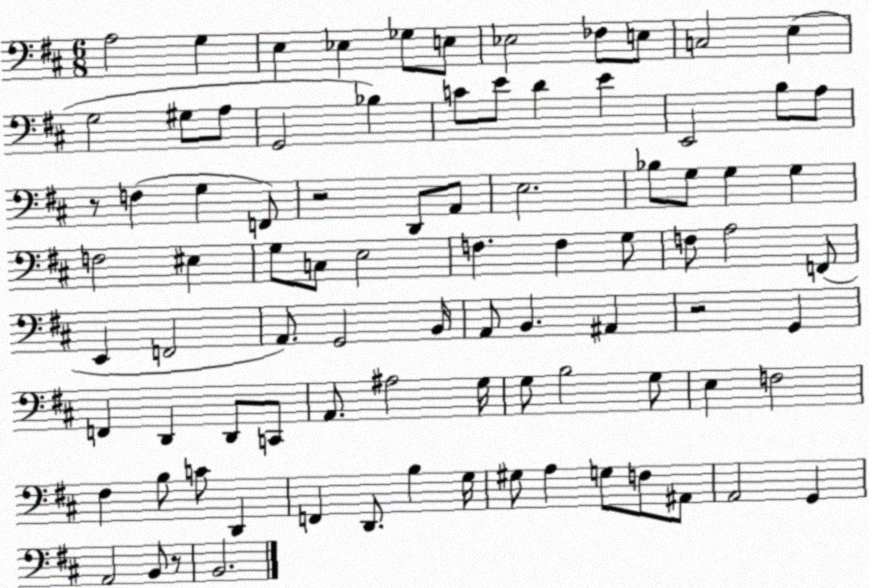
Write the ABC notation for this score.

X:1
T:
M:6/8
L:1/8
K:D clef=bass
A,4 G,2 | E,2 _E,2 _G, =E, | _E,4 _F, =E, | =C,4 (E,2 |
G,4 ^G, A, | G,,4 _B,2) | =C E D2 E2 | E,,4 B, A, |
z (=F,2 G,2 =F,,) | z4 D,, A,, | E,6 | _B, G, G,2 G,2 |
=F,4 ^E,2 | G, =C, E,4 | =F,3 =F,2 G, | =F, A,4 (=F,, |
E,,2 =F,,4 | A,,3/2) G,,4 B,,/2 | A,, B,,3 ^A,,2 | z4 G,,2 |
=F,,2 D,,2 D,, =C,, | A,,3/2 ^A,4 G,/2 | G, B,4 G, | E,2 =F,4 |
F,2 B, =C D,,2 | =F,,2 D,,3/2 B,2 G,/2 | ^G, A,2 =G, =F, ^A,, | A,,4 G,,2 |
A,,4 B,, z | B,,6 |]